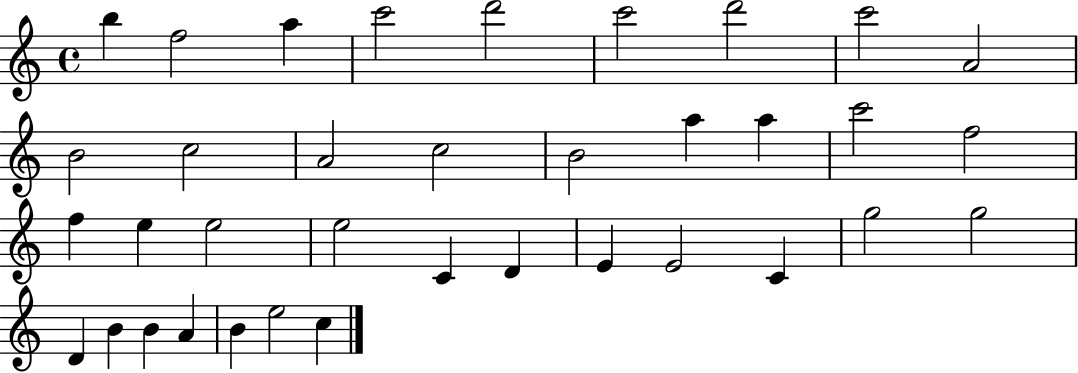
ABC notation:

X:1
T:
M:C
L:1/8
K:C
b2 f4 a2 | c'4 d'4 | c'4 d'4 | c'4 A4 |
B4 c4 | A4 c4 | B4 a2 a2 | c'4 f4 |
f2 e2 e4 | e4 C2 D2 | E2 E4 C2 | g4 g4 |
D2 B2 B2 A2 | B2 e4 c2 |]